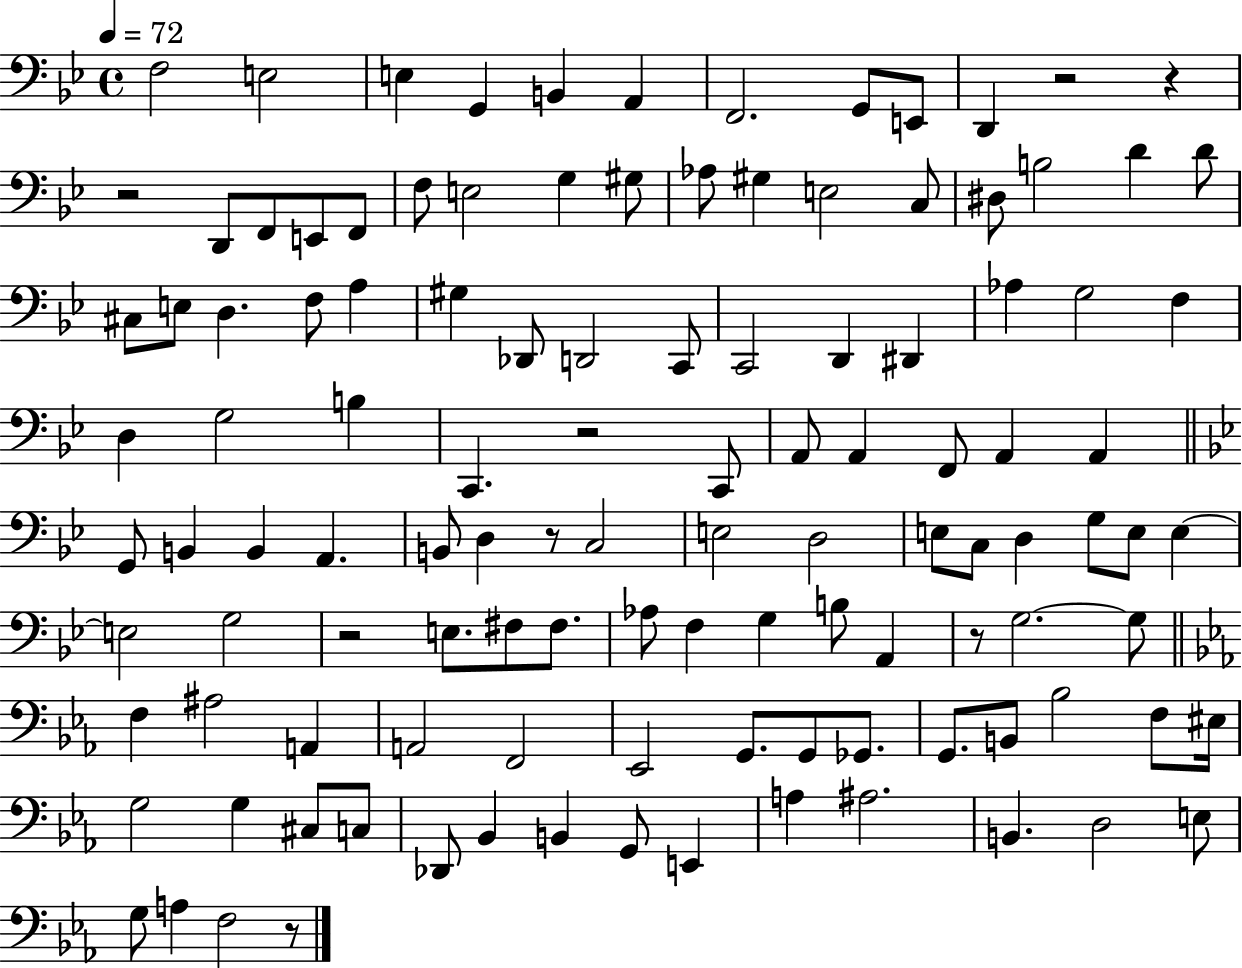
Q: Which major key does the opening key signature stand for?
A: Bb major